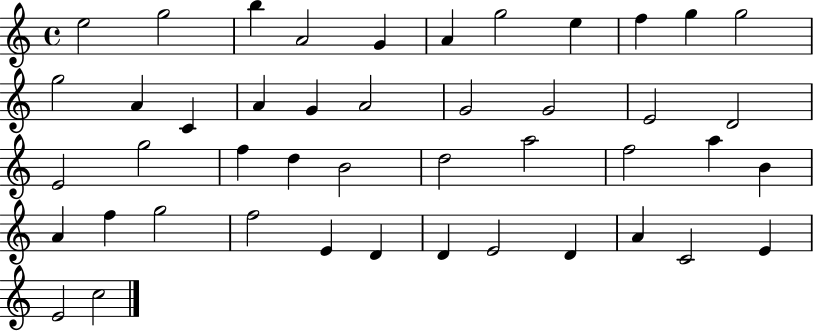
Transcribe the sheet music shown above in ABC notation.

X:1
T:
M:C
L:1/8
K:C
e4 g4 | b2 A4 G2 | A2 g4 e2 | f2 g2 g4 |
g4 A2 C2 | A2 G2 A4 | G4 G4 | E4 D4 |
E4 g4 | f2 d2 B4 | d4 a4 | f4 a2 B2 |
A2 f2 g4 | f4 E2 D2 | D2 E4 D2 | A2 C4 E2 |
E4 c4 |]